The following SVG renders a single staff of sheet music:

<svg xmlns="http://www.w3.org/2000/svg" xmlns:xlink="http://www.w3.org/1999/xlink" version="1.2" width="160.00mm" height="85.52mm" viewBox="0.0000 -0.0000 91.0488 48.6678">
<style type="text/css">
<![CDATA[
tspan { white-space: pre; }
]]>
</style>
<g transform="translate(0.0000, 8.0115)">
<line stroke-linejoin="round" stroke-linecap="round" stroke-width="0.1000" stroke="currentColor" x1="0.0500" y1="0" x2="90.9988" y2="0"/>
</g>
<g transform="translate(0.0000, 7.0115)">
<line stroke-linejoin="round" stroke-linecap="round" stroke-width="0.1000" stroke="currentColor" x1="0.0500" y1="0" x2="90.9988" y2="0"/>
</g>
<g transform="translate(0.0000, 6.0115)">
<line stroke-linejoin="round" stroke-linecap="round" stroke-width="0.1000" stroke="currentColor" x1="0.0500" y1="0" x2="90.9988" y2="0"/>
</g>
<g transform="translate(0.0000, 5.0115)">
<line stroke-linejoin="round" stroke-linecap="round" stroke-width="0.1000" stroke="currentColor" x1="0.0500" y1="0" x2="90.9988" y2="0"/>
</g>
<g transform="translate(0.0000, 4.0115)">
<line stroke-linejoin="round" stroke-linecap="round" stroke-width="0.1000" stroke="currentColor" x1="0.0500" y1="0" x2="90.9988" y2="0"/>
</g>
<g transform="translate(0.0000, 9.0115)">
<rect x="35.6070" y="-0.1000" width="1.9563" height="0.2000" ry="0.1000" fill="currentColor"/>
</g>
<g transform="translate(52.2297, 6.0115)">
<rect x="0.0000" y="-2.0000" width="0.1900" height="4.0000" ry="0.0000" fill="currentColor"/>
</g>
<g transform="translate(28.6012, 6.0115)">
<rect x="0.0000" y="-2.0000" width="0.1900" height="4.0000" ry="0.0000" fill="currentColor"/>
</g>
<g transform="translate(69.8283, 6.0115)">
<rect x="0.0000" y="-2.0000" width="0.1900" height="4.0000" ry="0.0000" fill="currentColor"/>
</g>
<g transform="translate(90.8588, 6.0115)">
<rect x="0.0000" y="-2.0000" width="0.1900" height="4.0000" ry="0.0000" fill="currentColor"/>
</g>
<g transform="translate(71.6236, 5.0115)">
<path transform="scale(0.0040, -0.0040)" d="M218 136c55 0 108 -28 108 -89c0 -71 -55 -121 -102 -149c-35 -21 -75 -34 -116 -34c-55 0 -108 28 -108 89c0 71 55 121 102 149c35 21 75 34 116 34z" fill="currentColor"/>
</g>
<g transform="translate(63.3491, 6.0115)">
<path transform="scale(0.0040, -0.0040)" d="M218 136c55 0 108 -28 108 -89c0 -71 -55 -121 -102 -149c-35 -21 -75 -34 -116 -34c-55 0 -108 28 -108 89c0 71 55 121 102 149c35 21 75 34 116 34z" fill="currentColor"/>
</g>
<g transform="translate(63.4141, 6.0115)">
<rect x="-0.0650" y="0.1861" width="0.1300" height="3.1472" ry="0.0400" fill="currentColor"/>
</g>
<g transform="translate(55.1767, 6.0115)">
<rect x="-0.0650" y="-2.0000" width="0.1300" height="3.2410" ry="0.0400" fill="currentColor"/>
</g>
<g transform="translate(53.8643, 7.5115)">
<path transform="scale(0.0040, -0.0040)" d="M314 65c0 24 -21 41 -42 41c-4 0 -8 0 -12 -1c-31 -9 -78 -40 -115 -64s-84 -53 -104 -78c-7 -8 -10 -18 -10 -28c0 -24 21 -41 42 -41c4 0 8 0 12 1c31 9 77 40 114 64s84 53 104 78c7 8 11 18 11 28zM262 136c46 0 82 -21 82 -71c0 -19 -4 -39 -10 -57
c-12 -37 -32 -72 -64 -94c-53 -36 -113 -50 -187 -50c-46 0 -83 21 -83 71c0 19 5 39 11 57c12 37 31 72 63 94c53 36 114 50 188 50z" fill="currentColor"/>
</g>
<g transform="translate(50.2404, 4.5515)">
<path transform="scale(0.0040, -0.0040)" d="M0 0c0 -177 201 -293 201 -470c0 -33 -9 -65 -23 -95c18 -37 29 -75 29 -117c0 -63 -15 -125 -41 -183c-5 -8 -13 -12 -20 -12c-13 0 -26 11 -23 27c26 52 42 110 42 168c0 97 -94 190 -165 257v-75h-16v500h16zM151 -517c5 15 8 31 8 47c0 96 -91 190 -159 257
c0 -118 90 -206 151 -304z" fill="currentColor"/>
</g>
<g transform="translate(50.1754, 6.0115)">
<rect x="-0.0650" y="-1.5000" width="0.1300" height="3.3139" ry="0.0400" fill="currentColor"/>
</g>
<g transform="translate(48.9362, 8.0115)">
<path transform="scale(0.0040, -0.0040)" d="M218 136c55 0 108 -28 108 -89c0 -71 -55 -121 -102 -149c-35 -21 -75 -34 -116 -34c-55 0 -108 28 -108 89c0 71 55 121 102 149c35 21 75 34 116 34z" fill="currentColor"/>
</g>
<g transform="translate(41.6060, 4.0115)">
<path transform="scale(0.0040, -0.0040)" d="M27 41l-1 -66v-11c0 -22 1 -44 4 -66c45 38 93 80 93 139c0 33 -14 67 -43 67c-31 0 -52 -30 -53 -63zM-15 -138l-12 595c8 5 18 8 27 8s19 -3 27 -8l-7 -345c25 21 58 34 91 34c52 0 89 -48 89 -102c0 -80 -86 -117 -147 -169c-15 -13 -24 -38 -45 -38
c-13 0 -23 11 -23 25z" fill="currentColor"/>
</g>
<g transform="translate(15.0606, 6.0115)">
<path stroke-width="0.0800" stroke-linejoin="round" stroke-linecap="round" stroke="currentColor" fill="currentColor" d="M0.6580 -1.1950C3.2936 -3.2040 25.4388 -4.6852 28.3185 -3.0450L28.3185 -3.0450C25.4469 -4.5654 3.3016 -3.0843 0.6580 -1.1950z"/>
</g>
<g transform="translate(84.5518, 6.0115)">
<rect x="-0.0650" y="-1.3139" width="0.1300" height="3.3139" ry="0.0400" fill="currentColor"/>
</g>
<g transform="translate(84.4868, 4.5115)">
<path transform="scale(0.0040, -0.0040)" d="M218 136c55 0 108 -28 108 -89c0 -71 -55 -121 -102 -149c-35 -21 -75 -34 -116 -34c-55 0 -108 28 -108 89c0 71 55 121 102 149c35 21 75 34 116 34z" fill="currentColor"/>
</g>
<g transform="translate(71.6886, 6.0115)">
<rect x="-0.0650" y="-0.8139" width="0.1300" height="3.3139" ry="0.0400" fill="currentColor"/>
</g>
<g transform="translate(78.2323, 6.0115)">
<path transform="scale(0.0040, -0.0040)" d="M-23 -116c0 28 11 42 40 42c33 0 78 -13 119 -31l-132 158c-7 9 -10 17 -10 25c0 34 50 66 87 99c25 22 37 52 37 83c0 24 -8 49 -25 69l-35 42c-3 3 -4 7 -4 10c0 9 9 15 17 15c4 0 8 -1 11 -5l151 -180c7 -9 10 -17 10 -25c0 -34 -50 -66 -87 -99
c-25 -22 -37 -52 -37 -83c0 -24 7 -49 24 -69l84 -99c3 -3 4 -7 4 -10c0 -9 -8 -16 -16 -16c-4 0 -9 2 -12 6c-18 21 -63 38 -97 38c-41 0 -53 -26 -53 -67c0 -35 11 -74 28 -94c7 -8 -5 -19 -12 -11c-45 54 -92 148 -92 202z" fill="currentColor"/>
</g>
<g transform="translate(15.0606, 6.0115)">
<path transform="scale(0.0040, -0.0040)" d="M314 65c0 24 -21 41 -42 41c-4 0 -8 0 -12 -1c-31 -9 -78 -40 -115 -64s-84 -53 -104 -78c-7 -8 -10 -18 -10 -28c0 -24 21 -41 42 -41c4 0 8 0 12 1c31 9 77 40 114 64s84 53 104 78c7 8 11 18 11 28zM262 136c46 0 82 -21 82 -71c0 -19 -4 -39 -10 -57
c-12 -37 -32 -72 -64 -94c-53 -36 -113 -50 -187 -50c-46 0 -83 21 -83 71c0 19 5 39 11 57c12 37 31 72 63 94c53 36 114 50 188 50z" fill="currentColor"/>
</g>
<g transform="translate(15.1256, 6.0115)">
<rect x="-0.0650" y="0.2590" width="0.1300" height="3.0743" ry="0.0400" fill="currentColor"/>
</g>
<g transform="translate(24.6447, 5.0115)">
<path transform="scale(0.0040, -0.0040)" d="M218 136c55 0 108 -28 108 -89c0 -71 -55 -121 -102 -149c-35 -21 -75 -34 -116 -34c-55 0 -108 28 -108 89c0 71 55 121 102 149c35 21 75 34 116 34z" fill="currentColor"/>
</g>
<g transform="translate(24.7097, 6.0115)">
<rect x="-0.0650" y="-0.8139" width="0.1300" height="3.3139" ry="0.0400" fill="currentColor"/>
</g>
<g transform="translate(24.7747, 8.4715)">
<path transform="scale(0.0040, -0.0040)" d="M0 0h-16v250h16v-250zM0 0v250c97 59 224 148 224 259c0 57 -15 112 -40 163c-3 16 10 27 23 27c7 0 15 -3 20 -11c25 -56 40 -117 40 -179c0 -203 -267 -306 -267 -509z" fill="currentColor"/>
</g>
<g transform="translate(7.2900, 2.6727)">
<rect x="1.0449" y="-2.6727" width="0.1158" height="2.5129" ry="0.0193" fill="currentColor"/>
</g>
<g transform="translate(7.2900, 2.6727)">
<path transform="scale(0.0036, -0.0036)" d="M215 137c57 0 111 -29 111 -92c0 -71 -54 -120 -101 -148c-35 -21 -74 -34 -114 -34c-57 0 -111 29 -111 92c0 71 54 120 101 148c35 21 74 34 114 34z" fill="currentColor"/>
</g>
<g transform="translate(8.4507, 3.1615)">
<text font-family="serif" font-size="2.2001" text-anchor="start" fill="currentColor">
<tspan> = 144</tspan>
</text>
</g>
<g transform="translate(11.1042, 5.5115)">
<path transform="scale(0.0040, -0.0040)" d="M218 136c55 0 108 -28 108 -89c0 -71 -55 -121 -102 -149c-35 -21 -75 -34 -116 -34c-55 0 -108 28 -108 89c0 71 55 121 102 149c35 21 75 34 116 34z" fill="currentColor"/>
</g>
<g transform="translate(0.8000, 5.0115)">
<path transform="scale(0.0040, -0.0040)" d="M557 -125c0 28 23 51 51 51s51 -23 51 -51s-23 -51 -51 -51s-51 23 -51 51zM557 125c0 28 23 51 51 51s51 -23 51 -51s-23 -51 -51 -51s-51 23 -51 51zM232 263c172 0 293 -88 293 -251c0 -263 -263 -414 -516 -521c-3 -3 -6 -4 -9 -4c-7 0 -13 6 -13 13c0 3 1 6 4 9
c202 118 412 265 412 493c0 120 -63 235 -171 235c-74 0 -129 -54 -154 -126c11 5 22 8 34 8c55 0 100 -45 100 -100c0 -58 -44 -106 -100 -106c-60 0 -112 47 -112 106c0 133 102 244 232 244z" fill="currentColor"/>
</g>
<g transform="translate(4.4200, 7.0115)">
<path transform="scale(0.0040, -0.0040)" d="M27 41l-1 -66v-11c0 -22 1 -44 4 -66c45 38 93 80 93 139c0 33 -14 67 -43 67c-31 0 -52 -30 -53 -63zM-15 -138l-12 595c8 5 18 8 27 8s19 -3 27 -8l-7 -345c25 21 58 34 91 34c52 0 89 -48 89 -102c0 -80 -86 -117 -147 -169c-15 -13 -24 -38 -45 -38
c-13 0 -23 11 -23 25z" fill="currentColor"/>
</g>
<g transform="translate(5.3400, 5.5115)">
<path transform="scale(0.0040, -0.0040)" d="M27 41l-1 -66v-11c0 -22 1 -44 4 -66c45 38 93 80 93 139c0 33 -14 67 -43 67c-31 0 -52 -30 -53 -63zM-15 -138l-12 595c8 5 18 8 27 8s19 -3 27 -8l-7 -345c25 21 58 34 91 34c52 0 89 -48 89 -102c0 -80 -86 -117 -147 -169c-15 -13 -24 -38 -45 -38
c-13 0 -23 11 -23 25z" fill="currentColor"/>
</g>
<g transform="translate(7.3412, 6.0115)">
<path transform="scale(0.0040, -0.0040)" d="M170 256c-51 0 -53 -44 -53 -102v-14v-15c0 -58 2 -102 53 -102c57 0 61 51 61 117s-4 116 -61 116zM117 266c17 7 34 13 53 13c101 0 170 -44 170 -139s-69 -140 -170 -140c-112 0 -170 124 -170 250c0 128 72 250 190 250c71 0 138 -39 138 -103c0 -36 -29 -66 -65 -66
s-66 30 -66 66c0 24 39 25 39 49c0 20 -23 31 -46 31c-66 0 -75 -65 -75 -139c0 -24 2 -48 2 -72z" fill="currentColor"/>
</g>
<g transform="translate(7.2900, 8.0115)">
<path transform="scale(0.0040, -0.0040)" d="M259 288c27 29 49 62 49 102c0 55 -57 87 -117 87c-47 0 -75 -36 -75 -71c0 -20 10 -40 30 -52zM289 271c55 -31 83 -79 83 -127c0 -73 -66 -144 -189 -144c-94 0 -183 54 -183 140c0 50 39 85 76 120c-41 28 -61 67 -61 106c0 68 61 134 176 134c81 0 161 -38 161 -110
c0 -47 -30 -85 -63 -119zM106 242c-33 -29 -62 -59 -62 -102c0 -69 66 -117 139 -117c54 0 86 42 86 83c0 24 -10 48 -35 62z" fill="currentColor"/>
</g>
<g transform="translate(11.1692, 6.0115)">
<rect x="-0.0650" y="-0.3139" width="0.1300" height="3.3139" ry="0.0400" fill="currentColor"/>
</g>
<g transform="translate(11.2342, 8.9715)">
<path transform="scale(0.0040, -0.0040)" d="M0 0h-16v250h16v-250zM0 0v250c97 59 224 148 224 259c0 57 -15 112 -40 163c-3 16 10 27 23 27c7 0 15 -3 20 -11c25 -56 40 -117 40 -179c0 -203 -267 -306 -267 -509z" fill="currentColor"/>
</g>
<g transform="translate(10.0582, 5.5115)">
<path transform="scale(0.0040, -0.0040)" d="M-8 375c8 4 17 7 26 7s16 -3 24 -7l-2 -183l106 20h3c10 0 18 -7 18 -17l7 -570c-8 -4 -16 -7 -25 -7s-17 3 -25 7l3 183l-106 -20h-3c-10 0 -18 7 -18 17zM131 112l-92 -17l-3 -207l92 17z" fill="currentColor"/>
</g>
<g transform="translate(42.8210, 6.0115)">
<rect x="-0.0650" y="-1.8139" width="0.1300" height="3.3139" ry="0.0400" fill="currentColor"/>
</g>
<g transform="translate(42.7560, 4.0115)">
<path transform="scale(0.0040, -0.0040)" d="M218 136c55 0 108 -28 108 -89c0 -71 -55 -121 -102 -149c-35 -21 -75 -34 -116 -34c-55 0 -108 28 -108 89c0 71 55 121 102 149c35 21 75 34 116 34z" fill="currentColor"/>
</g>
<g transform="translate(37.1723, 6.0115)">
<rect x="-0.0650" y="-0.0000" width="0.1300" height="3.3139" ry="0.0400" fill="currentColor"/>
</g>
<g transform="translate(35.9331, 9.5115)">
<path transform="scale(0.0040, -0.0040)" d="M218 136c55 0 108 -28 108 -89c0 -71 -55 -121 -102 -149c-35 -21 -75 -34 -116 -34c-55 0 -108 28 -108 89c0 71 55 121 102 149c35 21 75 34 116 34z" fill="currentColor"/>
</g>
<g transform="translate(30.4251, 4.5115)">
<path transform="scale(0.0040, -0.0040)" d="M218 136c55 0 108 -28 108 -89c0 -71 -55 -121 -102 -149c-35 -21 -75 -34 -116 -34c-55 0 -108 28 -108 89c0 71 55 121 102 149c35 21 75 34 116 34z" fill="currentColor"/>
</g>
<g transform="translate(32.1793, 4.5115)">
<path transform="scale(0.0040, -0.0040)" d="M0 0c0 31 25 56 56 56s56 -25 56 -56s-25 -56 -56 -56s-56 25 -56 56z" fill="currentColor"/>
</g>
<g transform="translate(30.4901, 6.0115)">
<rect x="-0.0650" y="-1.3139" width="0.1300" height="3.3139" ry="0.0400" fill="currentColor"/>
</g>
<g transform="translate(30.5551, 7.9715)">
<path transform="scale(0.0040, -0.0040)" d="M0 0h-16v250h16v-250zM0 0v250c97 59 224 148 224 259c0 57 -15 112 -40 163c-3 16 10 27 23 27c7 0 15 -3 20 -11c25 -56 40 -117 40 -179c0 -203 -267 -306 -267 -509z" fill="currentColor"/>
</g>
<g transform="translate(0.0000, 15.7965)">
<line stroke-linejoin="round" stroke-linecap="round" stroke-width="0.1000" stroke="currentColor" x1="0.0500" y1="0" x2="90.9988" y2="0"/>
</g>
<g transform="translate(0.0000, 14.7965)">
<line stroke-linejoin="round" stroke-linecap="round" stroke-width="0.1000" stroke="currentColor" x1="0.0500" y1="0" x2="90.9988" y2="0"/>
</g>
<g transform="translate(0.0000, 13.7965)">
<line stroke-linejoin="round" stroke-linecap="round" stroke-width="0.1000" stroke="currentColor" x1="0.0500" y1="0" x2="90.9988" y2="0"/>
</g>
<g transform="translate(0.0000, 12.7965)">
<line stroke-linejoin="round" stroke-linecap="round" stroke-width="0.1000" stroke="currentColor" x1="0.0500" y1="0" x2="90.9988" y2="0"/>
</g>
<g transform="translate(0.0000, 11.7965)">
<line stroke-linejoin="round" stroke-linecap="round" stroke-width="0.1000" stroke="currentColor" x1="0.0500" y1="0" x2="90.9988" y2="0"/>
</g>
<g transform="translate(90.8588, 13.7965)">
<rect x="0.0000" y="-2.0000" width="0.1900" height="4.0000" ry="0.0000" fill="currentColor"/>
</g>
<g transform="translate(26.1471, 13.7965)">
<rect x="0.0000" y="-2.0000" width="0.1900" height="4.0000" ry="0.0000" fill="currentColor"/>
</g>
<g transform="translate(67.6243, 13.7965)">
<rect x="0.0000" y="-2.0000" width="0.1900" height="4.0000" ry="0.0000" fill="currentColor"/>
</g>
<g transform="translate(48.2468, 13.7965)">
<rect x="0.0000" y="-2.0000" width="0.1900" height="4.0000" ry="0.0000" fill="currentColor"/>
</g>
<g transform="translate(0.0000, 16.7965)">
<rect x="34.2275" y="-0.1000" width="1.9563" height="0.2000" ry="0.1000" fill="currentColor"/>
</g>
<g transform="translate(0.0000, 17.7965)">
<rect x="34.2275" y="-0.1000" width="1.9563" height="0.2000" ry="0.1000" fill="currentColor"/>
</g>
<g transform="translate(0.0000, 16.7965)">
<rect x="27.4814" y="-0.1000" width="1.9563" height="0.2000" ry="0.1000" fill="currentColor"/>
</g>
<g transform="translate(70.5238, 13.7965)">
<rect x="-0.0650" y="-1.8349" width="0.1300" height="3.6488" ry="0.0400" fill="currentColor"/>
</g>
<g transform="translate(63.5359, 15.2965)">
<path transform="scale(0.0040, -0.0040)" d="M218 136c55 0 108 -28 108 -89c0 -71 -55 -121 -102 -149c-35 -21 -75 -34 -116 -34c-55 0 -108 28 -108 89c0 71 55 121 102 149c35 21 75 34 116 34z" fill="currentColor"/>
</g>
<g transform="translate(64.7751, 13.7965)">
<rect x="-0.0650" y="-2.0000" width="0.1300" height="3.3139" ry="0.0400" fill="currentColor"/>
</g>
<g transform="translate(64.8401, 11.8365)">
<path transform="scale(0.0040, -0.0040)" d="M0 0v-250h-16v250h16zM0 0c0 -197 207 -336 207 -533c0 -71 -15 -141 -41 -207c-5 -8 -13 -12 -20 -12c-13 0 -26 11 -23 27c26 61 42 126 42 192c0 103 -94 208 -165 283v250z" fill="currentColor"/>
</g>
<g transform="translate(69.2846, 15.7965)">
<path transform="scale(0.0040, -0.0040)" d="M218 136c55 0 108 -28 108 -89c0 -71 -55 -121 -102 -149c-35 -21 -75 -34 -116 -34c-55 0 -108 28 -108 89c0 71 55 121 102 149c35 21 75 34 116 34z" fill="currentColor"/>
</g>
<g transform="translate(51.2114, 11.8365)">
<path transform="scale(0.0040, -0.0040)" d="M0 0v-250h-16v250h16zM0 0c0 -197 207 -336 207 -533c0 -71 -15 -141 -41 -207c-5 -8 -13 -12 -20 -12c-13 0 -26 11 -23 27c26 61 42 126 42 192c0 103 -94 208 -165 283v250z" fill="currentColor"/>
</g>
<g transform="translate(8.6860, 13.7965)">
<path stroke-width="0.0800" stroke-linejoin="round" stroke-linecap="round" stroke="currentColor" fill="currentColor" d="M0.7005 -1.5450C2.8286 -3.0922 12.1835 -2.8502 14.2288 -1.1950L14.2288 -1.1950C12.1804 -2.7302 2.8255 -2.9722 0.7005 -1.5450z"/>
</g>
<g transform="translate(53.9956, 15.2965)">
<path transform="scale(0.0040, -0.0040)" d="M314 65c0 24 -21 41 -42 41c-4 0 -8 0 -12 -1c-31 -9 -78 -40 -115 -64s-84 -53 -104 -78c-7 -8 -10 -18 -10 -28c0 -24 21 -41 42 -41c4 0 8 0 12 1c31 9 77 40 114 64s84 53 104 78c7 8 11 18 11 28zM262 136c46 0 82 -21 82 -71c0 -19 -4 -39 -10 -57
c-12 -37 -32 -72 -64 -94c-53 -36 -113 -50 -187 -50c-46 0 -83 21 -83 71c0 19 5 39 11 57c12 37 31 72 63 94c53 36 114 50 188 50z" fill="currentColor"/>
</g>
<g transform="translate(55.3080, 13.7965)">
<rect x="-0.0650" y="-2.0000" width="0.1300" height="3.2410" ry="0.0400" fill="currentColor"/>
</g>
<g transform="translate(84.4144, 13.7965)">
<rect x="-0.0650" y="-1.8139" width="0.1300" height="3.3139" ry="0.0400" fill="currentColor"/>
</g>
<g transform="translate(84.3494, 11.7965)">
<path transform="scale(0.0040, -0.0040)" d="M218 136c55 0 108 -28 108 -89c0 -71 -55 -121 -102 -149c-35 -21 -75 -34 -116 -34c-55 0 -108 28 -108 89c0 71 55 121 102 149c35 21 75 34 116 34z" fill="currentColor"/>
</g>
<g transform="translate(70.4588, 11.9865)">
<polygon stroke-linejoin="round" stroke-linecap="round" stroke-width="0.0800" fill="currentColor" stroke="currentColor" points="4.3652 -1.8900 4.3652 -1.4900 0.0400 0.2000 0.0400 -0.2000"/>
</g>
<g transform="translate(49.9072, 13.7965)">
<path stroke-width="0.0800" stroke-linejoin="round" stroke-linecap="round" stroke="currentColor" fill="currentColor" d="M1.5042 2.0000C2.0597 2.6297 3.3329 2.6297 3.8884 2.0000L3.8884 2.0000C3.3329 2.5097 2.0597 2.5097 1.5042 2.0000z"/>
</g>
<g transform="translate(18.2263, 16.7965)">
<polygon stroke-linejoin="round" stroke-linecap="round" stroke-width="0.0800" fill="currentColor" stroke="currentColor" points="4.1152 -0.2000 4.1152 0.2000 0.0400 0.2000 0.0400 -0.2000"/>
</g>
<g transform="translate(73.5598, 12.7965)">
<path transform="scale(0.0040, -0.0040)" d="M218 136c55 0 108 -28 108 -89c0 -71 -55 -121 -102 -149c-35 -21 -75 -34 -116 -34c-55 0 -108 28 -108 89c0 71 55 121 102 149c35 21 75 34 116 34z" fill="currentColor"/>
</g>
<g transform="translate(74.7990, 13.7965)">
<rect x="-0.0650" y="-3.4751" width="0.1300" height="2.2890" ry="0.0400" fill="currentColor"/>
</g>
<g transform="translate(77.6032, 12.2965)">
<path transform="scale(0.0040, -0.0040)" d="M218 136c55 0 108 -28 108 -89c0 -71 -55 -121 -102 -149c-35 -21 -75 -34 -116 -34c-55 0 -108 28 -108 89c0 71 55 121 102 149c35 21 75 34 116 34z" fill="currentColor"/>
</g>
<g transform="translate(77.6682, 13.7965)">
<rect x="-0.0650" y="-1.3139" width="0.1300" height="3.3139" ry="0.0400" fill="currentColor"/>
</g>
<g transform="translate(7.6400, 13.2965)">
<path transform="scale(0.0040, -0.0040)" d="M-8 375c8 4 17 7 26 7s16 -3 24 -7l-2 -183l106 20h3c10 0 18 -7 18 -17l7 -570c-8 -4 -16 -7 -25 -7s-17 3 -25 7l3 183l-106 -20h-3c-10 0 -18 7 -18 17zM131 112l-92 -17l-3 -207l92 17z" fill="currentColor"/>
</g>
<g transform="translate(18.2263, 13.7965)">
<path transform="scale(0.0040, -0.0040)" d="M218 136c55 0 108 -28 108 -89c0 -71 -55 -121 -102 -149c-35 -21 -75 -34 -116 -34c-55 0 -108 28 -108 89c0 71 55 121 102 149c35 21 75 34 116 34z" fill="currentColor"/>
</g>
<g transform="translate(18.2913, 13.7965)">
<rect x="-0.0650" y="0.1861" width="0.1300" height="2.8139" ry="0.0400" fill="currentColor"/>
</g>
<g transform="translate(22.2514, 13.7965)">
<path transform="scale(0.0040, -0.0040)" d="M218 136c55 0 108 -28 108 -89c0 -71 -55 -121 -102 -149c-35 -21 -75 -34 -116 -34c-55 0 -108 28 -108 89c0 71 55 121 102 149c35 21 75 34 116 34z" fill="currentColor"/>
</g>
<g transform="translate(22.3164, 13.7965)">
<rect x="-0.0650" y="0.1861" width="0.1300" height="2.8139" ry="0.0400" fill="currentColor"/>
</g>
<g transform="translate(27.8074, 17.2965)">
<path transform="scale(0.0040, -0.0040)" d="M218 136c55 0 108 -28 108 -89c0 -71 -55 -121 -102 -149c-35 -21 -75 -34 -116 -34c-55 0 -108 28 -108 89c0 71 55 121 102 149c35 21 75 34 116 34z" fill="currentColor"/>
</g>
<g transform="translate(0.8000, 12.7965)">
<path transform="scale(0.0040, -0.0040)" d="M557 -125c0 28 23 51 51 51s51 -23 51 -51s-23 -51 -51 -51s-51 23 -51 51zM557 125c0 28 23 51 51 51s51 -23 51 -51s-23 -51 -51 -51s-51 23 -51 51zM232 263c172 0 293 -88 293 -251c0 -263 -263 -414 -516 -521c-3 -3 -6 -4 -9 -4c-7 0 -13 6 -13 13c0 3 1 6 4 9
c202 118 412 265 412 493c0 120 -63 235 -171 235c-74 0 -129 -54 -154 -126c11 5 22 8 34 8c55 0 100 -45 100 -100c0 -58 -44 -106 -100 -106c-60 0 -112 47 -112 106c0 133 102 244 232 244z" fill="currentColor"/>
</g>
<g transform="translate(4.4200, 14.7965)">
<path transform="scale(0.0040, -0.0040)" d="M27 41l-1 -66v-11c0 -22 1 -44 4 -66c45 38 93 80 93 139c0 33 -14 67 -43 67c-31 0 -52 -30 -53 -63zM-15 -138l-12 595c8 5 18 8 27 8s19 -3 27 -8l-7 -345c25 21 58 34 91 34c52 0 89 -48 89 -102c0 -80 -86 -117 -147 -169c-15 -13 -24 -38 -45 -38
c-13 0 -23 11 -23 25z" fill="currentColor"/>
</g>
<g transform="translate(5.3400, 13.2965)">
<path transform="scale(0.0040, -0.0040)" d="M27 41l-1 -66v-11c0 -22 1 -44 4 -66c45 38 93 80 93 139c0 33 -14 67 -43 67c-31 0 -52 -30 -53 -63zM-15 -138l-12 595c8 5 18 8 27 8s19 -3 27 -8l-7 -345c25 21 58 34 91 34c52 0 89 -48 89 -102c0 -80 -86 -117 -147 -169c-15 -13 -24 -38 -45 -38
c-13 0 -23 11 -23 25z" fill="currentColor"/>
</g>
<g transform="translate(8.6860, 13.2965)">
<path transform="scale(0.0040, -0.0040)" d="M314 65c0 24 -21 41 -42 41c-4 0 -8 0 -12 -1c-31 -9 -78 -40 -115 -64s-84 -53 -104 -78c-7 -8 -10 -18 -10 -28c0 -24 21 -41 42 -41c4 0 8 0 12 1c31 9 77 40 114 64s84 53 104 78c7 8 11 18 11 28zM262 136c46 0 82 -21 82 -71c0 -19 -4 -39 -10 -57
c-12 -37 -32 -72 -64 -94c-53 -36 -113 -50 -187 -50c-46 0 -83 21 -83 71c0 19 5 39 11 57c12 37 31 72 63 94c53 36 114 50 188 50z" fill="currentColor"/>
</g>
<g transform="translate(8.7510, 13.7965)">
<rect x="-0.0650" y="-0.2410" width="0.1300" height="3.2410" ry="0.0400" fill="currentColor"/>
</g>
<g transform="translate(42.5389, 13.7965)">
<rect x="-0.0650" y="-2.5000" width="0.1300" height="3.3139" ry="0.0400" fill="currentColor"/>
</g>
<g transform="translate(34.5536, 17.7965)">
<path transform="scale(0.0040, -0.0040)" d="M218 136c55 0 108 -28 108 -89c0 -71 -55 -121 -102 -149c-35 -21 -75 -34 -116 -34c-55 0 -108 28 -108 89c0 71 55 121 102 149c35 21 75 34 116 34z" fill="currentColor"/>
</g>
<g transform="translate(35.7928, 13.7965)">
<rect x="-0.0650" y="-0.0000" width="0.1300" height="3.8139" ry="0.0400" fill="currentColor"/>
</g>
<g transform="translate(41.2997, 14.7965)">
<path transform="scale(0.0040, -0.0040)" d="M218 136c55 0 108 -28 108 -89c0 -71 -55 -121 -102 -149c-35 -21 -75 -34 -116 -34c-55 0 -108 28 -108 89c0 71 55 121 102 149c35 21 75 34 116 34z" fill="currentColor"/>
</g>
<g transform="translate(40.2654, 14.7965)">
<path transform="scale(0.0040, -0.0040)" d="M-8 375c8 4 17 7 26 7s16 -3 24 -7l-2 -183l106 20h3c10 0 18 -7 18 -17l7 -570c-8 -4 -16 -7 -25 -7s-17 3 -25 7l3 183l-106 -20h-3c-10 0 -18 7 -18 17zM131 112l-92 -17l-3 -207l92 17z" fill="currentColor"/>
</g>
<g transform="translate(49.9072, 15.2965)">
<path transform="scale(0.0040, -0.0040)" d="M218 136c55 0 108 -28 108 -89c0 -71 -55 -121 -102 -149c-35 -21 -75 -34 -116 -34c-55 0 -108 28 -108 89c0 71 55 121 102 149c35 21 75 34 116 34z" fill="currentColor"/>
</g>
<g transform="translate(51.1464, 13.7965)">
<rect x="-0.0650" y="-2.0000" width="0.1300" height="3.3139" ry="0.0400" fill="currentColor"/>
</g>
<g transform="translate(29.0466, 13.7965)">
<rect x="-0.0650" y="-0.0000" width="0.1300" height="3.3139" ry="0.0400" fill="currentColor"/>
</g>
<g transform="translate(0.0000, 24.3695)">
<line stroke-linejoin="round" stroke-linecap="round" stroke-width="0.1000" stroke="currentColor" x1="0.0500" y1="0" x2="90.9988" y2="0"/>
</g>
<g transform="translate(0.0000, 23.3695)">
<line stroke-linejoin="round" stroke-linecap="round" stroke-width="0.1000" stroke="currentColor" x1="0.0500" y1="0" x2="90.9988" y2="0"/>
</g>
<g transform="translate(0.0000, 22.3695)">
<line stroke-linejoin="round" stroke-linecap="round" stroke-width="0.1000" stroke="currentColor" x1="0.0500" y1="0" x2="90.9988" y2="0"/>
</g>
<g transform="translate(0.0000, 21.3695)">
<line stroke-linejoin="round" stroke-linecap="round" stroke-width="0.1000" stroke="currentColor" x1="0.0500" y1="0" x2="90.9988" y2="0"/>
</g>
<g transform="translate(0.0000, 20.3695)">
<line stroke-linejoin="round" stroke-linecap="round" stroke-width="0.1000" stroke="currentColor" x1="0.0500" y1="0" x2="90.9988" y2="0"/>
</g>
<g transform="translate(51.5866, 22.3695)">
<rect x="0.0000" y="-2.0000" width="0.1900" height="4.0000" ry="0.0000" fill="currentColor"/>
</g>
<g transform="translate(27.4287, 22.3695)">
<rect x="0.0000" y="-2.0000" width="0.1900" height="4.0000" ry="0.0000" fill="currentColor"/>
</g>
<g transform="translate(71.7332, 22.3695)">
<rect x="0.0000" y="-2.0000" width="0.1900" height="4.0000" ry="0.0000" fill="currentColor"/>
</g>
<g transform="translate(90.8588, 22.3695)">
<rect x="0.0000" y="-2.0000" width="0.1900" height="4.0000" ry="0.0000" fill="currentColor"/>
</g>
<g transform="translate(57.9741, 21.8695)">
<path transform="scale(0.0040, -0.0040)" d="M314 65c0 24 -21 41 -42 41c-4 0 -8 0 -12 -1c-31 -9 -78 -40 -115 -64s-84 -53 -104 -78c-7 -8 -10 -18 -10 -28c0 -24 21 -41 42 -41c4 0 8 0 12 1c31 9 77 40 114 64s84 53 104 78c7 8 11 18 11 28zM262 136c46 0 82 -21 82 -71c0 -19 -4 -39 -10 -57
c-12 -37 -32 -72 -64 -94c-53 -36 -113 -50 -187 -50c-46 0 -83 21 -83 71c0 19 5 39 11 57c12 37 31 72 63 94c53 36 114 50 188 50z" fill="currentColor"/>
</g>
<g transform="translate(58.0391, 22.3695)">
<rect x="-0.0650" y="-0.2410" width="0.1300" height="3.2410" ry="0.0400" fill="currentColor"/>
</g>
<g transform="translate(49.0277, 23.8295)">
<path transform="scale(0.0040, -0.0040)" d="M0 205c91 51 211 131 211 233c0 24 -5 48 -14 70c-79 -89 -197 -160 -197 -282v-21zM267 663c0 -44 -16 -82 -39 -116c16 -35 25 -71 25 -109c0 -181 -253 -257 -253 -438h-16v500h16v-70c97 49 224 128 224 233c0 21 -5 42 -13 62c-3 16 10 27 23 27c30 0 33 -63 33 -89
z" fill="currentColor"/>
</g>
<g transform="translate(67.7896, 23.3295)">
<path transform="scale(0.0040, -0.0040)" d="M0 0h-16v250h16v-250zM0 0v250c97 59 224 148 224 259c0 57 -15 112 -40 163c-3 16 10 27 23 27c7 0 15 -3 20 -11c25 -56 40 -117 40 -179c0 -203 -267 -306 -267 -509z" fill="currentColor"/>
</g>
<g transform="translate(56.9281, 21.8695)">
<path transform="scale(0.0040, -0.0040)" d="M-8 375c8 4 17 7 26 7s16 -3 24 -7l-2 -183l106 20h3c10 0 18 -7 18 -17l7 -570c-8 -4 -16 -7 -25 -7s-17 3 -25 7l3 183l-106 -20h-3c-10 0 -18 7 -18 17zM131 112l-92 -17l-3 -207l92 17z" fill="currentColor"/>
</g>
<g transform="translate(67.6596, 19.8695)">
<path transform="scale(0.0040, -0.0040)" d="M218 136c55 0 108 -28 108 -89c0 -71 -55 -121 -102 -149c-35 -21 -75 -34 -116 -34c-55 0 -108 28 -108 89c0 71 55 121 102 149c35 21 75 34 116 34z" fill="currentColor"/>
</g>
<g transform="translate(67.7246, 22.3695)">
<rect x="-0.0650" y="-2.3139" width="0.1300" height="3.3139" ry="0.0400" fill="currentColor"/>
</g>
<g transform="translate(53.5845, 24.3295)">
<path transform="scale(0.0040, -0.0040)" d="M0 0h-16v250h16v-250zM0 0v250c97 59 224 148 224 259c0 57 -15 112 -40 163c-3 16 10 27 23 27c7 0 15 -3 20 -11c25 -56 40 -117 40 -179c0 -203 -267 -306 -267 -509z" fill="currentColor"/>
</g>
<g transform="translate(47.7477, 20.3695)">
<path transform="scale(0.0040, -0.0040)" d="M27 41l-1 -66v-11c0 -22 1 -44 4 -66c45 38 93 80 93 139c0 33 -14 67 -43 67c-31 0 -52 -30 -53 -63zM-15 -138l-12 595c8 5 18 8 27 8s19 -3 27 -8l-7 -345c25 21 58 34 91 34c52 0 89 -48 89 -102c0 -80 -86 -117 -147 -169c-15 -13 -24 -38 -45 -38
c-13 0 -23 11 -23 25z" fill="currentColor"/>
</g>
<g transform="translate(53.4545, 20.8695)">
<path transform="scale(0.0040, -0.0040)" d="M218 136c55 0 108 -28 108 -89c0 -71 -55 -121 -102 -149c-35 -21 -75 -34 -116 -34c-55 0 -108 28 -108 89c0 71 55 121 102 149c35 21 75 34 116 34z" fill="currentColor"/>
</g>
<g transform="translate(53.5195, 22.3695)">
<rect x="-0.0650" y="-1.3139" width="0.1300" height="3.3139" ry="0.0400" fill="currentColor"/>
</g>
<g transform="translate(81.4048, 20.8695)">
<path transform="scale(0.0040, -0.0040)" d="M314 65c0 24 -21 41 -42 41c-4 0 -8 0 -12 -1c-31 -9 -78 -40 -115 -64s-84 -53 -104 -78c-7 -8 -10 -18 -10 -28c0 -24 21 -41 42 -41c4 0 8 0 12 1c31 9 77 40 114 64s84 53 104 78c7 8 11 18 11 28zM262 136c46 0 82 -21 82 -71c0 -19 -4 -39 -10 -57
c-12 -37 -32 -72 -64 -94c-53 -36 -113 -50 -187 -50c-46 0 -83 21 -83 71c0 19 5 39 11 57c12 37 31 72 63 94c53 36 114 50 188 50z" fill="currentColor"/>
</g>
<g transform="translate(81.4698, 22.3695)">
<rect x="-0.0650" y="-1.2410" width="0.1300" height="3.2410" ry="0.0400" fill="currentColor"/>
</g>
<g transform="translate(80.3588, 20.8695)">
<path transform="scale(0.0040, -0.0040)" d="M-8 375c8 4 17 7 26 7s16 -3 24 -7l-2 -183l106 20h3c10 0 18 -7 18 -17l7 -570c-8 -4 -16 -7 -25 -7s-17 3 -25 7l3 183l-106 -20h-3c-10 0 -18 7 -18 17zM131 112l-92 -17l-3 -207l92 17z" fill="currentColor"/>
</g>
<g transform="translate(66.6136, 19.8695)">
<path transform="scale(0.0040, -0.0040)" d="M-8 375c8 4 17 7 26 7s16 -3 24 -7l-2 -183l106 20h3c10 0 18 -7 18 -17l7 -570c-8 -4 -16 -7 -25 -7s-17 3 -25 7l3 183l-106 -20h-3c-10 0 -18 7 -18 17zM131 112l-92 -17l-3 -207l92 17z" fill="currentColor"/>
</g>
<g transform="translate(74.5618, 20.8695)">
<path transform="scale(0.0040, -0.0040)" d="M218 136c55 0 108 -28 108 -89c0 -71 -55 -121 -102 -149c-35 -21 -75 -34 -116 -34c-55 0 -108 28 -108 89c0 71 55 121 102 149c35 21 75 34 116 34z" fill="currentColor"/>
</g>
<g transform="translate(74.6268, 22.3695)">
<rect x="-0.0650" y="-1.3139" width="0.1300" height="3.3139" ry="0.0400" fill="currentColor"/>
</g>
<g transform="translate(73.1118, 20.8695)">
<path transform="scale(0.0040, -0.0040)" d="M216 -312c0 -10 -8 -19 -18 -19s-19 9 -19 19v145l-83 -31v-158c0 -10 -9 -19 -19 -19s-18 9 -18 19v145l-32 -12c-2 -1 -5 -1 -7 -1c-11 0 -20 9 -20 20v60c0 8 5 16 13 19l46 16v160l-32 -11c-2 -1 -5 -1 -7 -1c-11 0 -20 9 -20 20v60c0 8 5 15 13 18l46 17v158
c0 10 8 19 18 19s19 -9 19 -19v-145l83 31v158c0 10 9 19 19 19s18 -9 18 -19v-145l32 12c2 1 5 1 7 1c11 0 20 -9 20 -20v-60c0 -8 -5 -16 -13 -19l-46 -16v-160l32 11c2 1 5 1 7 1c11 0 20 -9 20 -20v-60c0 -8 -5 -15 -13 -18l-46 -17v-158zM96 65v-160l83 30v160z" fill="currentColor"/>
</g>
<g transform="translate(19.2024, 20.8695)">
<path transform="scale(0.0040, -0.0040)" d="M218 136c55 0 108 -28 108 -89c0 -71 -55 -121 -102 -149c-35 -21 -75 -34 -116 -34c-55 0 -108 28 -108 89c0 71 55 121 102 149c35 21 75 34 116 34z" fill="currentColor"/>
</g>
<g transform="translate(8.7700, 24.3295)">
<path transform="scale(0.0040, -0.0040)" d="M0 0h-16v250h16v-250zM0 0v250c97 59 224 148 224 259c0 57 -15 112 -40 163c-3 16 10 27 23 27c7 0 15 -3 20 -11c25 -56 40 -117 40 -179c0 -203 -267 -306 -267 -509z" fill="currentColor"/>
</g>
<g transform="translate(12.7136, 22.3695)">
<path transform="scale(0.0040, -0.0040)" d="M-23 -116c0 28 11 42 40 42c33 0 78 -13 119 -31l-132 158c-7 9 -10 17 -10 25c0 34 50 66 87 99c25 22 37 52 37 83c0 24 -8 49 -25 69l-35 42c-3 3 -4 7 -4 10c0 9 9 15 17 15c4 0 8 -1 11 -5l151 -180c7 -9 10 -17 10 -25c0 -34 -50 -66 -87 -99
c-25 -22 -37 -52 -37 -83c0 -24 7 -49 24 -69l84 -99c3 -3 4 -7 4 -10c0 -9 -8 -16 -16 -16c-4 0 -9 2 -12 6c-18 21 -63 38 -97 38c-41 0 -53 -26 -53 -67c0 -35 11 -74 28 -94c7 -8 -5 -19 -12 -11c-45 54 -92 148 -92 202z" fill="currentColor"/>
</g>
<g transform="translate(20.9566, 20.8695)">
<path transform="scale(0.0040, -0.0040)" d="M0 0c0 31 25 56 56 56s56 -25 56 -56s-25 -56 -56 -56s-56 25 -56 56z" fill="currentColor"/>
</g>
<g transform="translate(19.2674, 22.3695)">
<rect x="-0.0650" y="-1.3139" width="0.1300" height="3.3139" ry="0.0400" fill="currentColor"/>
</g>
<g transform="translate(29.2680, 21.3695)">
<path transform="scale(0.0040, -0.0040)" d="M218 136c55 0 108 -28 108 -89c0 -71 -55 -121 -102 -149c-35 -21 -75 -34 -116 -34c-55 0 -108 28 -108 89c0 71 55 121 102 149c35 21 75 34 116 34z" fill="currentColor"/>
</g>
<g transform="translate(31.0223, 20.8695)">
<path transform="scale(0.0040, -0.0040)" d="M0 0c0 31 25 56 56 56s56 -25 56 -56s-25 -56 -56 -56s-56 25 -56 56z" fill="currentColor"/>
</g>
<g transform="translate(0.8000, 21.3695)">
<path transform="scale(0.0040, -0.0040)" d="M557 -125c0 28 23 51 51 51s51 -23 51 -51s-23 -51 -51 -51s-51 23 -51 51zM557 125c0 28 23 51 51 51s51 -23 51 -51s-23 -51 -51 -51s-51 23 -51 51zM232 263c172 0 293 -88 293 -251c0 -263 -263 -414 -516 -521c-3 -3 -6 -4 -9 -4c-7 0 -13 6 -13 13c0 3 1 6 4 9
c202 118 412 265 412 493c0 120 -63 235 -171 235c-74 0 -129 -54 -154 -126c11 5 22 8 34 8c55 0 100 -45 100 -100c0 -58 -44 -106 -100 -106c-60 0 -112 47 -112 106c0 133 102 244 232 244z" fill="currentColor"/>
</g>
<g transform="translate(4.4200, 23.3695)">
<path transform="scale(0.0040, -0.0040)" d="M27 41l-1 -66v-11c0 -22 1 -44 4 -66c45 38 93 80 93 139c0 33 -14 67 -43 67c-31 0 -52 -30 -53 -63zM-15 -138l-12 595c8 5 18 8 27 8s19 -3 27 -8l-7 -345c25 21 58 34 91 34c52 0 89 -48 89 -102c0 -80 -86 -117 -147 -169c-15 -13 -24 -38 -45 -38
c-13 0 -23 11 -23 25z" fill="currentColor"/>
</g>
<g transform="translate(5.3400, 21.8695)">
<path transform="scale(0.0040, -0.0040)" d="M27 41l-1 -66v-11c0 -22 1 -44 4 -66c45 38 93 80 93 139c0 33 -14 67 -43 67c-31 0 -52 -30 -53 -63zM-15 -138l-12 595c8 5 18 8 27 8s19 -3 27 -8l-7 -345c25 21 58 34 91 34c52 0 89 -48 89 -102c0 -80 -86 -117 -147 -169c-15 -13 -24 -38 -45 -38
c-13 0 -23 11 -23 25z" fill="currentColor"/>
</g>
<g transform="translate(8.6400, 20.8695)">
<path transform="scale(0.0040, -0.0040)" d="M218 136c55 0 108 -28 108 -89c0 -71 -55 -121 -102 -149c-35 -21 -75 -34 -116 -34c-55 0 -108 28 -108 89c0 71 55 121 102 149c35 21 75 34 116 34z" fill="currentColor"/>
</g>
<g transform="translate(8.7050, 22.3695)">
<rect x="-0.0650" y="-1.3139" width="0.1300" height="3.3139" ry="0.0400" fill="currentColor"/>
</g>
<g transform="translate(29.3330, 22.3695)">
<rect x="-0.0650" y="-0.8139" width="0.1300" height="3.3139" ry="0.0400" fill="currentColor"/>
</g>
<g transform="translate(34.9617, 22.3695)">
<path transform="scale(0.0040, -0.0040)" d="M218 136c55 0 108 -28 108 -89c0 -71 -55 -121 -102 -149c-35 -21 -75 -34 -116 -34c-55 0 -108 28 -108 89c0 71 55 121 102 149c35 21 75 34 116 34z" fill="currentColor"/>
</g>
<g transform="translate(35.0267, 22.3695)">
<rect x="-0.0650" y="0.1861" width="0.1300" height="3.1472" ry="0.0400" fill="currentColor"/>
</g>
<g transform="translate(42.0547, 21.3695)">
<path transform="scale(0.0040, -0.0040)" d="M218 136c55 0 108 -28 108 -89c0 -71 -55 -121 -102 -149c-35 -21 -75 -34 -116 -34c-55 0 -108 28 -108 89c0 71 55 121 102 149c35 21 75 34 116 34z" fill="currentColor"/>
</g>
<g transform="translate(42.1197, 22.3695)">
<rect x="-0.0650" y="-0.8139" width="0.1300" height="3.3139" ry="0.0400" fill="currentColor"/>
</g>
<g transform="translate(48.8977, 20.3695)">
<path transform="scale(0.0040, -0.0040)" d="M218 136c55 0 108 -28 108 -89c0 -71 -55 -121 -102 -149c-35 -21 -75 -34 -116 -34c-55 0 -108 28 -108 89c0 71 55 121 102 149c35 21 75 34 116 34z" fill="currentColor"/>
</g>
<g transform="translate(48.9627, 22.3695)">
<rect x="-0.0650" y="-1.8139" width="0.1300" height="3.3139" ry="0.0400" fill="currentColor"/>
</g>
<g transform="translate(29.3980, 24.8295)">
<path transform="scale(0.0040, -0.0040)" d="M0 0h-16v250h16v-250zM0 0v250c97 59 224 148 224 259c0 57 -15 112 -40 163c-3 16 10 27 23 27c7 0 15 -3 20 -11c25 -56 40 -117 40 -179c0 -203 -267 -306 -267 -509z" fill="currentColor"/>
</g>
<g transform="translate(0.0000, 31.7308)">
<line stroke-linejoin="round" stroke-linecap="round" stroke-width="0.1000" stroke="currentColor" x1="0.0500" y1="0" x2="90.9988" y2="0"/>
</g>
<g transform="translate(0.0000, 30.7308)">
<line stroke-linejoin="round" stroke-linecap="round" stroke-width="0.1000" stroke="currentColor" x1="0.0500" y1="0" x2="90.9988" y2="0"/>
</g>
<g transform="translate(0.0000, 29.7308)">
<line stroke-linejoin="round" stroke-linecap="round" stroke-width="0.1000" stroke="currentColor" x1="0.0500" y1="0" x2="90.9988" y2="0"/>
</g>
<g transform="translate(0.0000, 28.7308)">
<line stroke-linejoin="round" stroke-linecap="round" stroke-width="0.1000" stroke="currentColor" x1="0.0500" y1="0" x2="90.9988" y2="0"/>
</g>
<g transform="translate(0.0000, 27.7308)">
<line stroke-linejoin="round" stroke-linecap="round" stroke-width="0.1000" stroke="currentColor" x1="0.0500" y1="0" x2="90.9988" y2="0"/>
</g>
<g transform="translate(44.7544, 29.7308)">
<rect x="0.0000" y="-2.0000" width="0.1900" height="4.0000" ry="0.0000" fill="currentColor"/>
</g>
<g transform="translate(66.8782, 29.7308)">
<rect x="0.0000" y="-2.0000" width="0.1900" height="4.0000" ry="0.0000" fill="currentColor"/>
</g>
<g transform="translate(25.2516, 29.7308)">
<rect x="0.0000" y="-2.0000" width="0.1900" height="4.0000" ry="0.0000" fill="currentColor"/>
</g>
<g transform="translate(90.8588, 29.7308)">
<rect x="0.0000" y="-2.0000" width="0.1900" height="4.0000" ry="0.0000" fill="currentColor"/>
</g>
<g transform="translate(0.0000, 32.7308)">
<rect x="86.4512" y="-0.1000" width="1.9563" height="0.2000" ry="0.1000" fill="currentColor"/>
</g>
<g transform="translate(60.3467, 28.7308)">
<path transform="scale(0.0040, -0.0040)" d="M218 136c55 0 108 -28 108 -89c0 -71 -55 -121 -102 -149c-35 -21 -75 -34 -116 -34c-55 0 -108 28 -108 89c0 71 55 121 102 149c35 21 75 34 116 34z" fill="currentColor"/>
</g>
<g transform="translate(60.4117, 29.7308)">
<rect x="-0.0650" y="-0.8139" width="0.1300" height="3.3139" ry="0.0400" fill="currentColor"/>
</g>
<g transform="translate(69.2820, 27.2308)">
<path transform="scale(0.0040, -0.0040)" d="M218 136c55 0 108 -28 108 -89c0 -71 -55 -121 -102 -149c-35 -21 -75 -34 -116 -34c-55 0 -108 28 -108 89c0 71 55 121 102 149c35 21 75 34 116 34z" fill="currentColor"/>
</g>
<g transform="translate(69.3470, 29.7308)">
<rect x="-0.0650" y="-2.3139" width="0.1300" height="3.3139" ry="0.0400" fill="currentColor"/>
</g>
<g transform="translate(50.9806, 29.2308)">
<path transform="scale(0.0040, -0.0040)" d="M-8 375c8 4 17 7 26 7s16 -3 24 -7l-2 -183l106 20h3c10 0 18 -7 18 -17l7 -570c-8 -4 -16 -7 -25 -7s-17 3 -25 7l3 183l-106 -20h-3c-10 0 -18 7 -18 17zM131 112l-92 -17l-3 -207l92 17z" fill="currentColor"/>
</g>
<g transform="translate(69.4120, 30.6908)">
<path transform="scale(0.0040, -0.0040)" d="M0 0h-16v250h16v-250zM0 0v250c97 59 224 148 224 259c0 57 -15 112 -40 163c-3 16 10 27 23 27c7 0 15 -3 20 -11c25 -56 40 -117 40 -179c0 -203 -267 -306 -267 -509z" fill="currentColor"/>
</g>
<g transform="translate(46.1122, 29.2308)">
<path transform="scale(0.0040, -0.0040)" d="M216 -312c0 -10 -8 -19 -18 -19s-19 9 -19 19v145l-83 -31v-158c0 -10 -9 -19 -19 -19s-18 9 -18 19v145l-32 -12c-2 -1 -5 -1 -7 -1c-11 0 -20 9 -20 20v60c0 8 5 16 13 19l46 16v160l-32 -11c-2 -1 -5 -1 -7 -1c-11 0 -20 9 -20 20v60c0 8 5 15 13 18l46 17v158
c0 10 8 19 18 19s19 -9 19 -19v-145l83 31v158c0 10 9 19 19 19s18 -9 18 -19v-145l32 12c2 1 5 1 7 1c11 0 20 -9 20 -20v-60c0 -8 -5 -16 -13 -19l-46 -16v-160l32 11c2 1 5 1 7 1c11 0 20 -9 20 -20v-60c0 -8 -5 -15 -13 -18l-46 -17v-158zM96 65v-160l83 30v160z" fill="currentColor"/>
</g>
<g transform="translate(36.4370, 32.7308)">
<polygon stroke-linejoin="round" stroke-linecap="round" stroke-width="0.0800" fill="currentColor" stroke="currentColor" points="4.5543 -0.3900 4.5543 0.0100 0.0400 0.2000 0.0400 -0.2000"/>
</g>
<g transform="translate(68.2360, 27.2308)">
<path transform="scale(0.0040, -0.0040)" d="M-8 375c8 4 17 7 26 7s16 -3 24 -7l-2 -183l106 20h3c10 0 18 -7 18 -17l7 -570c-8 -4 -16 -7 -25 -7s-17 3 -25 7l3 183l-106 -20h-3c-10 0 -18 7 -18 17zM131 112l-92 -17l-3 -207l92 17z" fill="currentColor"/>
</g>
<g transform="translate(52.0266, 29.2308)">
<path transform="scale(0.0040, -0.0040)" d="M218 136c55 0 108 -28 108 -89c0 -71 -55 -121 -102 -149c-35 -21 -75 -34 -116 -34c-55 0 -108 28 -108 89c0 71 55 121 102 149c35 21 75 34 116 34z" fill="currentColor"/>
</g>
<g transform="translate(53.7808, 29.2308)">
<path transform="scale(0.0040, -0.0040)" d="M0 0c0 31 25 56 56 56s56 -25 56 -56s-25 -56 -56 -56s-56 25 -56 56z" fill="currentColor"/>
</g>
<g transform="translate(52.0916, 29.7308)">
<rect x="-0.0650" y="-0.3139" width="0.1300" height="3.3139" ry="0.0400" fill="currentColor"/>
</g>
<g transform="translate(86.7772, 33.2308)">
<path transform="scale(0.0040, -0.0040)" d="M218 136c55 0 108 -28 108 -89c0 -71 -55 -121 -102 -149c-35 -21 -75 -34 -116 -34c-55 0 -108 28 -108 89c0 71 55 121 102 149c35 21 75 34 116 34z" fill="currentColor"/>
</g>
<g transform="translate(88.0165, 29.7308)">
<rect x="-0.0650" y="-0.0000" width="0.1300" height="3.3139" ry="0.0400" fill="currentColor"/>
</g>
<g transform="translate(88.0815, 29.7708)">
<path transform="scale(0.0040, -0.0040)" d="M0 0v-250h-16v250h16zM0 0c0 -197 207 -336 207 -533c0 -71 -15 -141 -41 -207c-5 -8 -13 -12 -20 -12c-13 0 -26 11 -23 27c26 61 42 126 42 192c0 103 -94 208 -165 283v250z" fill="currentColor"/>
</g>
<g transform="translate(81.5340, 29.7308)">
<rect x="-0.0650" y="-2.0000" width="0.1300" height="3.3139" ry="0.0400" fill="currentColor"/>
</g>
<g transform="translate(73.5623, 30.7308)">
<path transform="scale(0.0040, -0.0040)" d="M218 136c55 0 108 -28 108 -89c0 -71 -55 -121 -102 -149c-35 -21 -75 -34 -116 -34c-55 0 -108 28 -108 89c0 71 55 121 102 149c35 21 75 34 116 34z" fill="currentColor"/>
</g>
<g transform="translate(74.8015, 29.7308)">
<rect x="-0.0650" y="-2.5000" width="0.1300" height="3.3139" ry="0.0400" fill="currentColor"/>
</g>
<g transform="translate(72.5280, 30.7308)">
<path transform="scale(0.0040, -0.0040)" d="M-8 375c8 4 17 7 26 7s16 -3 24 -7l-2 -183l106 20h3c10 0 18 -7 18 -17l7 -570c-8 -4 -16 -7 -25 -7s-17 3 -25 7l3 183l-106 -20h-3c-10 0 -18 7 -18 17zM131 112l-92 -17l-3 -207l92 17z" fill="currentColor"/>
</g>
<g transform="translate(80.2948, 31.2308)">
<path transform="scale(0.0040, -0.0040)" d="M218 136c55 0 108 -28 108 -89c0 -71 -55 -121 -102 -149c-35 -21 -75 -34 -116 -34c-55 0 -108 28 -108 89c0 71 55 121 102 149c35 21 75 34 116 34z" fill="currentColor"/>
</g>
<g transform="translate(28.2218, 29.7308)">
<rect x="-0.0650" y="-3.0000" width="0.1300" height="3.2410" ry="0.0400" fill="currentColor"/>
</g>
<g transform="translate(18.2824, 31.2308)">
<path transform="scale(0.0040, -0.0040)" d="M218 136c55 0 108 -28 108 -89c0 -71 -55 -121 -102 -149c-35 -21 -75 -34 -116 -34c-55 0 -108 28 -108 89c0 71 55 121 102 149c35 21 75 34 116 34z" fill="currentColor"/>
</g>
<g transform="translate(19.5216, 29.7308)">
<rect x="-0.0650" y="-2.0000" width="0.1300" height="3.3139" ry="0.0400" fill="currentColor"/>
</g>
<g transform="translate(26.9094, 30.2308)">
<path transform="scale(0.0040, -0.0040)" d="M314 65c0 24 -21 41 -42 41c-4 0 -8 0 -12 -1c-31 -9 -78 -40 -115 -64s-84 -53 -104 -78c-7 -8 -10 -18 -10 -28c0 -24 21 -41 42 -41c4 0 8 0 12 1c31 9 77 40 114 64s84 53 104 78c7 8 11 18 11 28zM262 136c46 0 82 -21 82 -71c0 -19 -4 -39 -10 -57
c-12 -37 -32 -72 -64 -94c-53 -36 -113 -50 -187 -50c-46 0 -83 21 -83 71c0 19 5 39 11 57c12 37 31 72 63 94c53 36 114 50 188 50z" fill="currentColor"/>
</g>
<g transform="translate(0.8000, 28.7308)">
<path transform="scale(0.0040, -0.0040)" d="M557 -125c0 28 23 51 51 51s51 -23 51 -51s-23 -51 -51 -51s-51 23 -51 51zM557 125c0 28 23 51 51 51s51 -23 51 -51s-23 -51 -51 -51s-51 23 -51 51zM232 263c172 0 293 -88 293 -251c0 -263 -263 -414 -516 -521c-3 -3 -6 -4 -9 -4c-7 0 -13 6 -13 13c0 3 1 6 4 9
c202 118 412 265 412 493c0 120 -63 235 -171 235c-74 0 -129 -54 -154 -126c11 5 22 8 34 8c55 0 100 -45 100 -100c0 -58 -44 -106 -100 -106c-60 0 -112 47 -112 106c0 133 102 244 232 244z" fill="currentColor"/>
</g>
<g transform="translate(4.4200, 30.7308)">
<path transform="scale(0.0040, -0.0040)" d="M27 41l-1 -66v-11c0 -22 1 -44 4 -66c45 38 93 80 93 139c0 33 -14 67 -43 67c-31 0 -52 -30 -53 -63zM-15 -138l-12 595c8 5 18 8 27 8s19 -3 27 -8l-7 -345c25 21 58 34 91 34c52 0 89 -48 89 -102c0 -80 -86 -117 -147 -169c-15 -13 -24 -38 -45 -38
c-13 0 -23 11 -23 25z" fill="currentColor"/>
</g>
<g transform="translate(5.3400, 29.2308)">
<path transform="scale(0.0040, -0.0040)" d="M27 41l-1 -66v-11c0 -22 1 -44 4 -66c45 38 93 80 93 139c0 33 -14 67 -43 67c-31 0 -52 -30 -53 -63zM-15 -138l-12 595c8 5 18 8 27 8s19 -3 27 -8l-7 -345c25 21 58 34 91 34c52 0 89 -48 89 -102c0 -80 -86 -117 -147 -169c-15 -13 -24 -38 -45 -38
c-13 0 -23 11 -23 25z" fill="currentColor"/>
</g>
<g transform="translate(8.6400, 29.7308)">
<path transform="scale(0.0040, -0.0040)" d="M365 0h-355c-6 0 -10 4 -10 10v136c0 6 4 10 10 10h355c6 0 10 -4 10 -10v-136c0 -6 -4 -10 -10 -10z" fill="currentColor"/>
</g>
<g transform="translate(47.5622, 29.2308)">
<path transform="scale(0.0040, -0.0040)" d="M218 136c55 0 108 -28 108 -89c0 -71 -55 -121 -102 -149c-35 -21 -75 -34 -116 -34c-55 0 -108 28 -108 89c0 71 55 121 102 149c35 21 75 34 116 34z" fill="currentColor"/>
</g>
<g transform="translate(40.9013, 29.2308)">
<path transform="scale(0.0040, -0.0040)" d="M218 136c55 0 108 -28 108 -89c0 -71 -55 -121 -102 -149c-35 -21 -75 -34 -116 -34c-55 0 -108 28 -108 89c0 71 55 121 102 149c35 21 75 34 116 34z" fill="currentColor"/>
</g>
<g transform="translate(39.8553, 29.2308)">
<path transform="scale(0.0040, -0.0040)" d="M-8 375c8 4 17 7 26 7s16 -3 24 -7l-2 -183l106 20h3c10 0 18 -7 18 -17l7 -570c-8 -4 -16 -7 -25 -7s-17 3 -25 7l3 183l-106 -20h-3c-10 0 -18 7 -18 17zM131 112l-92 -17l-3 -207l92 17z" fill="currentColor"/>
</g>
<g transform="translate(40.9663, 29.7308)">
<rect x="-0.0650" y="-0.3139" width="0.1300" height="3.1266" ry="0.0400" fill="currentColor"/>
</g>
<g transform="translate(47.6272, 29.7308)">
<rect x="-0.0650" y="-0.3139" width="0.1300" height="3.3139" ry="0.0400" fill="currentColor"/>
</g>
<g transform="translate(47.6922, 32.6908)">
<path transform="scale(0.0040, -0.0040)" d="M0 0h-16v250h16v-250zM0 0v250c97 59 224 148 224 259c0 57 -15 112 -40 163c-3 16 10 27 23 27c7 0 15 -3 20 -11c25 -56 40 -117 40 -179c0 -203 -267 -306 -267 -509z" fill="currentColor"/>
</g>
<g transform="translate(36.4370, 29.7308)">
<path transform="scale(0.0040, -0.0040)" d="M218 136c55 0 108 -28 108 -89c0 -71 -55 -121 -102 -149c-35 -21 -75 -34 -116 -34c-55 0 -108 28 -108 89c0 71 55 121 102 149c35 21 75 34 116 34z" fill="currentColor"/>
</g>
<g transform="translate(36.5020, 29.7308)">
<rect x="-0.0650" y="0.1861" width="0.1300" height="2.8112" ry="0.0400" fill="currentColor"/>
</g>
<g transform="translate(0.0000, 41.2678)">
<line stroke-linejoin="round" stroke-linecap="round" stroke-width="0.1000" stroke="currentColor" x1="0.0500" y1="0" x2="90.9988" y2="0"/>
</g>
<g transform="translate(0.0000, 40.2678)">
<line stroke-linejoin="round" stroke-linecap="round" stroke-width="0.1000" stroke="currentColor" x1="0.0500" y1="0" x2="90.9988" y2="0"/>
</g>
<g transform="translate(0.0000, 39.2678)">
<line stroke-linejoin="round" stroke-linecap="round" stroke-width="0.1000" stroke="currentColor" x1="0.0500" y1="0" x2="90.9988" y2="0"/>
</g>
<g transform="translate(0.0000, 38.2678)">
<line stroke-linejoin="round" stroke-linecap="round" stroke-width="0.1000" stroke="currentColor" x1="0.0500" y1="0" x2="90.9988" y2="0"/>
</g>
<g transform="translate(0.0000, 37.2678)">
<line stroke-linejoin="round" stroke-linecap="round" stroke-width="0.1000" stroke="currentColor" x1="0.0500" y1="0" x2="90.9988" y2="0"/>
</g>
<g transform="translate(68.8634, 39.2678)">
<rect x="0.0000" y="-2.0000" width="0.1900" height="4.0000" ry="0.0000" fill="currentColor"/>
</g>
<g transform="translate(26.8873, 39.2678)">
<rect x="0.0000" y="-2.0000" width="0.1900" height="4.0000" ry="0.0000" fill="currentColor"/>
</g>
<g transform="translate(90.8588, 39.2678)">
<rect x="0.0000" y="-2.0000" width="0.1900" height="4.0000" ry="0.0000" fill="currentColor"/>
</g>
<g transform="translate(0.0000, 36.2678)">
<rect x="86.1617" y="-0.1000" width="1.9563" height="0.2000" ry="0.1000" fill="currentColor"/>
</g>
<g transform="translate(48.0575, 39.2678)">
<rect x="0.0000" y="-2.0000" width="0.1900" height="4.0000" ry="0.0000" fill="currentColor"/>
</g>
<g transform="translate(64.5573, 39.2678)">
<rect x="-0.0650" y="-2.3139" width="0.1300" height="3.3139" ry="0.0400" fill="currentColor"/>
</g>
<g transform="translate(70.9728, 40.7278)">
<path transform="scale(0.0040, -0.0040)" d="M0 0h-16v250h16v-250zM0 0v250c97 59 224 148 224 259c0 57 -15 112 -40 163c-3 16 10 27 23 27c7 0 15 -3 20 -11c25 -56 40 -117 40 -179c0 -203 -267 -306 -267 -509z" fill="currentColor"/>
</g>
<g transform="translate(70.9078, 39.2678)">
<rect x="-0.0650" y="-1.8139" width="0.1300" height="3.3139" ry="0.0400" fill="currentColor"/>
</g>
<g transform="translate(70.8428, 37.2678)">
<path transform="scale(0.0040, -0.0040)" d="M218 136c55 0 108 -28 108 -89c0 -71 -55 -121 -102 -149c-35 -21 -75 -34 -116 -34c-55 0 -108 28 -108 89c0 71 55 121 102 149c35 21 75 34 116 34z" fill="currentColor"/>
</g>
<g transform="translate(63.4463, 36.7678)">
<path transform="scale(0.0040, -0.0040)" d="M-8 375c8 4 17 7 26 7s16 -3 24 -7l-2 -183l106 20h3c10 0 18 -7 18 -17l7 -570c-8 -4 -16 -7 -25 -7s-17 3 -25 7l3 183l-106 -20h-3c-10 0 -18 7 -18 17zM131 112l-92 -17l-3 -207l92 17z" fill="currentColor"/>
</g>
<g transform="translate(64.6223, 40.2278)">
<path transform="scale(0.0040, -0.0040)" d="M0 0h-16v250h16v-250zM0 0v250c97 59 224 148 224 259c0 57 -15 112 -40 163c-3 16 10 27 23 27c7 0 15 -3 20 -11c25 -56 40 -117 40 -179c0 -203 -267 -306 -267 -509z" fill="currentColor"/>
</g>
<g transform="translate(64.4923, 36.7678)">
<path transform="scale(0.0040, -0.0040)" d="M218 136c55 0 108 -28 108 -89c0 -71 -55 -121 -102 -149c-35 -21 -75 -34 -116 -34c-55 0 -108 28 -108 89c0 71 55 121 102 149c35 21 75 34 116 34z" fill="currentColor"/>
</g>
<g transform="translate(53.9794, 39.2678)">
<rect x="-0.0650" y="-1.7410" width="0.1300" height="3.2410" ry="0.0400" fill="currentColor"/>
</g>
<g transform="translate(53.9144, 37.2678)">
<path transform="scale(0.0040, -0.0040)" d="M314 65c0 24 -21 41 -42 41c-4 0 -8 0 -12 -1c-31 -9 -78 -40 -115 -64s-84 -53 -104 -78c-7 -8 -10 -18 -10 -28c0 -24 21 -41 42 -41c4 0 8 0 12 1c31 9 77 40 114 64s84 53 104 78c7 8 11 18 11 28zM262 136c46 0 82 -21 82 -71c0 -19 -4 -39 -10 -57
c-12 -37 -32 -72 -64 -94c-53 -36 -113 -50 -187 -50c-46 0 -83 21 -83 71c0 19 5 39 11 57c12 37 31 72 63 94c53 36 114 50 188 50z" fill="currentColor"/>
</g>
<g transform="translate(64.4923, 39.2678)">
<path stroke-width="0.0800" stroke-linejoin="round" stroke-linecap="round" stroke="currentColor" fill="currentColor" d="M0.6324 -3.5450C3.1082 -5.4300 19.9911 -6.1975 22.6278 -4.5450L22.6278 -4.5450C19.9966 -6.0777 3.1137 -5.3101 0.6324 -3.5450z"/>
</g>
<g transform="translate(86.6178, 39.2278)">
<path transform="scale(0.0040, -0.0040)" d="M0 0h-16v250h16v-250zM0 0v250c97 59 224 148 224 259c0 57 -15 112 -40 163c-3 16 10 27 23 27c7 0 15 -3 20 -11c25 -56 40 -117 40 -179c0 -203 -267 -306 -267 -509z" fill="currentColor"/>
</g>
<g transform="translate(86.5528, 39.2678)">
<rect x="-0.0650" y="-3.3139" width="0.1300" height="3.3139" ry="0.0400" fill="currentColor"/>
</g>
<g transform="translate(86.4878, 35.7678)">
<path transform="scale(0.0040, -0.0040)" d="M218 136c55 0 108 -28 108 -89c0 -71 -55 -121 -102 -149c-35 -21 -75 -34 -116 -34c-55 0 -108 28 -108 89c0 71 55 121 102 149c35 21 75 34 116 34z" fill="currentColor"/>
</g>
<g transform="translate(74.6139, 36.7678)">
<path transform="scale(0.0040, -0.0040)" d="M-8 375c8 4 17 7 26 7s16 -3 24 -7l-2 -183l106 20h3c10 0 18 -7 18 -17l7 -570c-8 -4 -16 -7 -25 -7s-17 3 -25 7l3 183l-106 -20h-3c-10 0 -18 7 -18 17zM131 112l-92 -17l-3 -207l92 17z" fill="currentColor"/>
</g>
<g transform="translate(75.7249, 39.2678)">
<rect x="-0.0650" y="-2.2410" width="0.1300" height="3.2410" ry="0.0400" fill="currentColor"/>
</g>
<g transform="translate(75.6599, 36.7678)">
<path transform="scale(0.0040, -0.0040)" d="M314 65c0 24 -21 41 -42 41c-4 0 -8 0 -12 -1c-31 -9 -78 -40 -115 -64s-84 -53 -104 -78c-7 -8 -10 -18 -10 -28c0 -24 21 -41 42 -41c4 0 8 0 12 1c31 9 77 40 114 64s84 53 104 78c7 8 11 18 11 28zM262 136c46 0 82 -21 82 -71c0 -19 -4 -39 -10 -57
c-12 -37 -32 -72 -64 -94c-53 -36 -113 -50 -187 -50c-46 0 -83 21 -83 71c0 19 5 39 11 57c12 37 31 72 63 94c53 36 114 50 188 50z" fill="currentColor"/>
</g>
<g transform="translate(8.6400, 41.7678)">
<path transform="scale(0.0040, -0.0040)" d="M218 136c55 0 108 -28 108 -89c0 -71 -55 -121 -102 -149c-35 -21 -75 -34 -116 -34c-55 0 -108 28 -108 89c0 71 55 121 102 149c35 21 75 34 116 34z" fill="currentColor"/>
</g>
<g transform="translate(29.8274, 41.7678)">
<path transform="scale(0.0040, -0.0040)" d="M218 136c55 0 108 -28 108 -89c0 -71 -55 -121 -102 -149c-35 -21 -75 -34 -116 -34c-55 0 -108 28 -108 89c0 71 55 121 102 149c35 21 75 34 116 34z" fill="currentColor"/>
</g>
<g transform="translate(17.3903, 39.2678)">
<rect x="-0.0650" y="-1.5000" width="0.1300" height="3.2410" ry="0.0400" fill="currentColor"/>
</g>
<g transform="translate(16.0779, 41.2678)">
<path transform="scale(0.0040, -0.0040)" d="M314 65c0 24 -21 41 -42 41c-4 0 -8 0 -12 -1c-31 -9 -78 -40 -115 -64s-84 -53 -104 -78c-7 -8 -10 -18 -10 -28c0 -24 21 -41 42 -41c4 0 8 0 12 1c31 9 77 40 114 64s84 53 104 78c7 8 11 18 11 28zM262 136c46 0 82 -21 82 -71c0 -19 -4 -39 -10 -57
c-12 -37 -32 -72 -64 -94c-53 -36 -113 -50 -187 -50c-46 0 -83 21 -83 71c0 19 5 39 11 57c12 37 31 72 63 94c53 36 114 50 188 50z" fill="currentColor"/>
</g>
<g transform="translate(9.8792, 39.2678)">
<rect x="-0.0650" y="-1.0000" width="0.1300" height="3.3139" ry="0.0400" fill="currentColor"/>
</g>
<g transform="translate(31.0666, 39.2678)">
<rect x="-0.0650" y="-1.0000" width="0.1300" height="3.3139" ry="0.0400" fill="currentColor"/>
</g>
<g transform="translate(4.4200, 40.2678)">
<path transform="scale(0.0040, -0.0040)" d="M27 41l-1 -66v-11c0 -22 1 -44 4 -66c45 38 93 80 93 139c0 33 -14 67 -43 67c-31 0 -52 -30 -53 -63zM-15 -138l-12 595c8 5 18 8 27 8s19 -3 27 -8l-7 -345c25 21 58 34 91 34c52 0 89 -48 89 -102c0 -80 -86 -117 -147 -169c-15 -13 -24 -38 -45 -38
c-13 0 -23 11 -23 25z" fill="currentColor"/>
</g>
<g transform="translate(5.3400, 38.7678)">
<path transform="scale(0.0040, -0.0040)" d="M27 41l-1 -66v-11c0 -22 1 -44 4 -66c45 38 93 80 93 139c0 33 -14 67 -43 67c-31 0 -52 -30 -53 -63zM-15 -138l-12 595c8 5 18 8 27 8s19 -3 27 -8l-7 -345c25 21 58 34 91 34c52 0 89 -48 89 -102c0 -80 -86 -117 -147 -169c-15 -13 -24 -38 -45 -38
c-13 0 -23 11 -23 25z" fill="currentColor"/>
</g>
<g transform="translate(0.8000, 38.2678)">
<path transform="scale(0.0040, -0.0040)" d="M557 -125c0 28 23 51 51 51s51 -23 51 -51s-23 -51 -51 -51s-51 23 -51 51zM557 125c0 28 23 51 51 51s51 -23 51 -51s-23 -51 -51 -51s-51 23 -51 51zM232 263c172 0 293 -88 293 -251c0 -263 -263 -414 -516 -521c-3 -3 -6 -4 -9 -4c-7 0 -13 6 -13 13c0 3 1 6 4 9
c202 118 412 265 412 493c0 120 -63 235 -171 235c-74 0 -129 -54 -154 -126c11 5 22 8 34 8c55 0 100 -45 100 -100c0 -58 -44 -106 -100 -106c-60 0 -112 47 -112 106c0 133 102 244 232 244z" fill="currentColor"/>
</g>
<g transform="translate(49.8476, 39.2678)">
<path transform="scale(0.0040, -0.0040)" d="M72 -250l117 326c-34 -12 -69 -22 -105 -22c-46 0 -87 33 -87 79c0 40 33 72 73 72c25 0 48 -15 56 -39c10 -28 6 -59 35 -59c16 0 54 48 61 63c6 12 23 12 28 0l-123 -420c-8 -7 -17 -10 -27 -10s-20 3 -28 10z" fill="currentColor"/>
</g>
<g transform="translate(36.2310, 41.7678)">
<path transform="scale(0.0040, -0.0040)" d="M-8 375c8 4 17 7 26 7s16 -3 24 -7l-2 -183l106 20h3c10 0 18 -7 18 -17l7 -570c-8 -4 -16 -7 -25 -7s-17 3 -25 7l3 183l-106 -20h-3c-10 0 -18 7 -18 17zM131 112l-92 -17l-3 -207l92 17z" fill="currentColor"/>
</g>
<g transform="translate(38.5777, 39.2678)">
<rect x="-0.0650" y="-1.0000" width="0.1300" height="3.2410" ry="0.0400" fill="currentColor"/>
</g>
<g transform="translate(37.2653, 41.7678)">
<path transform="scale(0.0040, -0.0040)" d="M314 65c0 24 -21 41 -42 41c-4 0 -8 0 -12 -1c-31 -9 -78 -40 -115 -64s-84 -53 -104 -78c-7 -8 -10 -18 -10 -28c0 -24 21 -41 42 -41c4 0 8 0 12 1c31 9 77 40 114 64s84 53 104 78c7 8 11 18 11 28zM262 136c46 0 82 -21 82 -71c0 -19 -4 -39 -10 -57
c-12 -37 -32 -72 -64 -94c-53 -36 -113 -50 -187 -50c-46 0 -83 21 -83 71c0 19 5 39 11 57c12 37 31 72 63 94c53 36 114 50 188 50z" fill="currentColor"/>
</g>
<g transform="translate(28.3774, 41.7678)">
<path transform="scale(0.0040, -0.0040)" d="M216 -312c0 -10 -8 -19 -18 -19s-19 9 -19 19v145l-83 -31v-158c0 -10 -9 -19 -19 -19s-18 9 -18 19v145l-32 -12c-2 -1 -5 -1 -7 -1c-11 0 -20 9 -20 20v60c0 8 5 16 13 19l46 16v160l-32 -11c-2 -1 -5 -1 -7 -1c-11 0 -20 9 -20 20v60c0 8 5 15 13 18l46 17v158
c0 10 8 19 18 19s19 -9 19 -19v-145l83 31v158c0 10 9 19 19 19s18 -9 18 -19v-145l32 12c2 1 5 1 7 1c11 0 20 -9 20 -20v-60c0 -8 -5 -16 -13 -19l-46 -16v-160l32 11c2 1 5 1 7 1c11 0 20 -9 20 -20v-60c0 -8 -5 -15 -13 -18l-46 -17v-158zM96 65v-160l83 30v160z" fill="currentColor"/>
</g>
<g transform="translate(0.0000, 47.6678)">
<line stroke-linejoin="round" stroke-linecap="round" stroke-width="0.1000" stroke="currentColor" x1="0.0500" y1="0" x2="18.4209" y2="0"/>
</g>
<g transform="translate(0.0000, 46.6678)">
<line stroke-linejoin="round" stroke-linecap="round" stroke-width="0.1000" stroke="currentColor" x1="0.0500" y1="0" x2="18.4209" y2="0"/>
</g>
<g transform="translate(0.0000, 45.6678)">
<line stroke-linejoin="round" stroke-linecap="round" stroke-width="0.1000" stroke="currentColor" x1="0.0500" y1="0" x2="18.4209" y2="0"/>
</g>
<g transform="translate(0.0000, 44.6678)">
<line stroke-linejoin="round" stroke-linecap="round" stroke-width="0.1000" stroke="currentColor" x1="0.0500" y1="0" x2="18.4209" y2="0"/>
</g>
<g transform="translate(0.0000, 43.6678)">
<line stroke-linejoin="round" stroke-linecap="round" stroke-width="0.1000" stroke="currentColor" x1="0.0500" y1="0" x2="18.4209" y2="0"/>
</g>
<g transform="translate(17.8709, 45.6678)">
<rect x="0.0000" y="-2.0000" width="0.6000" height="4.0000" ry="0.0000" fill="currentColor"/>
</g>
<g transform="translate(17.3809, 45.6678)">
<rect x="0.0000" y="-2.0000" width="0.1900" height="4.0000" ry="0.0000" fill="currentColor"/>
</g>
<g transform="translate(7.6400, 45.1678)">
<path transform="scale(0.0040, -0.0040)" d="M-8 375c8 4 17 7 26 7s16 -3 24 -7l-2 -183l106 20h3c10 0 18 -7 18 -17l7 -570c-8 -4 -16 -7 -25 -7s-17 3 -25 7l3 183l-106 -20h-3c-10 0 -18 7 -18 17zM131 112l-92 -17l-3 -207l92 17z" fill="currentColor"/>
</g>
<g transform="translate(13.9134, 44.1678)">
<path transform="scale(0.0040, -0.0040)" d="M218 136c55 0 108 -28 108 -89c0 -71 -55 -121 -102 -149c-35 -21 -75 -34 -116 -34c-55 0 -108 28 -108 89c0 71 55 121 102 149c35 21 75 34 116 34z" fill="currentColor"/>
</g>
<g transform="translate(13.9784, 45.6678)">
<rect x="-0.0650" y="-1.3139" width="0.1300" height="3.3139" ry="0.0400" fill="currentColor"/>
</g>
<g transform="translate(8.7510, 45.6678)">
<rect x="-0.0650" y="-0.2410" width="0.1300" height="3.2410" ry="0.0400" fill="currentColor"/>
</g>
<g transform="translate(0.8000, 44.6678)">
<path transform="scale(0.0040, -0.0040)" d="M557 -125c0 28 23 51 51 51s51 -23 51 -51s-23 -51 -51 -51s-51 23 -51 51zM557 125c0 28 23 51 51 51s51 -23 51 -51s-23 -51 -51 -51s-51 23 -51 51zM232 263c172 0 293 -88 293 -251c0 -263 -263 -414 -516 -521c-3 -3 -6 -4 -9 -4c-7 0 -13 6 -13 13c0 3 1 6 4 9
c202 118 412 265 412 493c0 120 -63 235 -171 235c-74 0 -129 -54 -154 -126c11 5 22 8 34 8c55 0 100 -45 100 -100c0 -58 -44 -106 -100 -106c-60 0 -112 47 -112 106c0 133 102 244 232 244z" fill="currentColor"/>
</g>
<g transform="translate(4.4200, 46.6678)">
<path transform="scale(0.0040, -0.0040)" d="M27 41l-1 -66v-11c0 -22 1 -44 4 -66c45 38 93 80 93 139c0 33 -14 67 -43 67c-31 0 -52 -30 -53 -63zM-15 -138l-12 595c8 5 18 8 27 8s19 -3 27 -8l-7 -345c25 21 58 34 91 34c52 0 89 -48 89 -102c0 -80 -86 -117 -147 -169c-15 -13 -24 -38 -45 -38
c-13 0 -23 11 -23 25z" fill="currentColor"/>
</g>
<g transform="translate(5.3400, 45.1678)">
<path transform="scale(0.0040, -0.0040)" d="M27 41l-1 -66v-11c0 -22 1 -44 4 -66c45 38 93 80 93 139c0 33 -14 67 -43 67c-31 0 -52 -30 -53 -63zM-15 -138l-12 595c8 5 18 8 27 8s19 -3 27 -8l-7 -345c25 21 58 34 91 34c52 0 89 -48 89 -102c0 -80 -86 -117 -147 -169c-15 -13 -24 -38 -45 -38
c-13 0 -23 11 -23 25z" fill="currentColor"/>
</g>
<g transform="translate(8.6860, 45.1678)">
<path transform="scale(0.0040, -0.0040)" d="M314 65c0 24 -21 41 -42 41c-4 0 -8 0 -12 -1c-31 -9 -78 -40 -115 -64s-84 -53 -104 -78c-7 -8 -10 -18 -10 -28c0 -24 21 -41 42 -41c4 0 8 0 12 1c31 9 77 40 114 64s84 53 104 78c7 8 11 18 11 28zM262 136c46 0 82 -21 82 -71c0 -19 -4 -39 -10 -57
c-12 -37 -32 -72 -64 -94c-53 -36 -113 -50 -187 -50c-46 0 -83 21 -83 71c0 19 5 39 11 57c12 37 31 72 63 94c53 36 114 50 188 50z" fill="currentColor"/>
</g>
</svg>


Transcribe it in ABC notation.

X:1
T:
M:6/8
L:1/8
Q:1/4=144
K:Bb clef=bass
=E, (D,4 F, | G,3/2 D,,2 _A,2) G,,/2 | A,,4 D,2 | F,2 z2 G,2 |
(=E,4 D, D,) | D,,2 C,,2 =B,,2 | A,,- A,,4 A,, | G,, F, G,2 A,2 |
G, z2 G,3 | F,3/2 D,2 F,2 _A,/2 | G, =E,4 =B, | ^G,2 =G,4 |
z4 A,,2 | C,4 D, =E, | ^E, =E,3 F,2 | =B, =B,,2 A,,2 D,, |
F,,2 G,,4 | ^F,,2 =F,,4 | z A,4 (=B, | A, =B,4 D) |
=E,4 G,2 |]